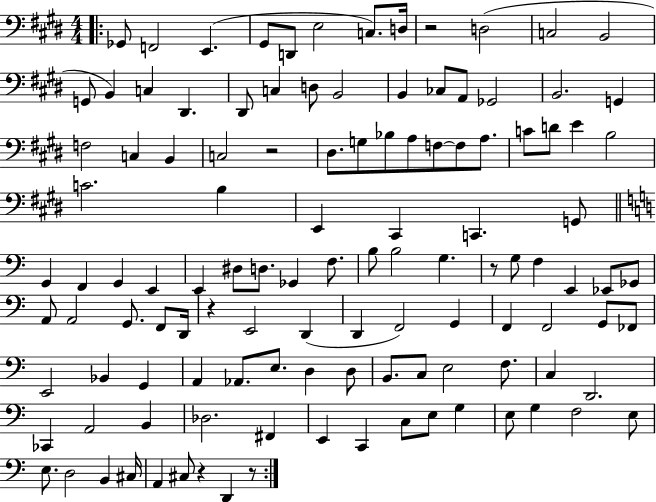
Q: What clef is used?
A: bass